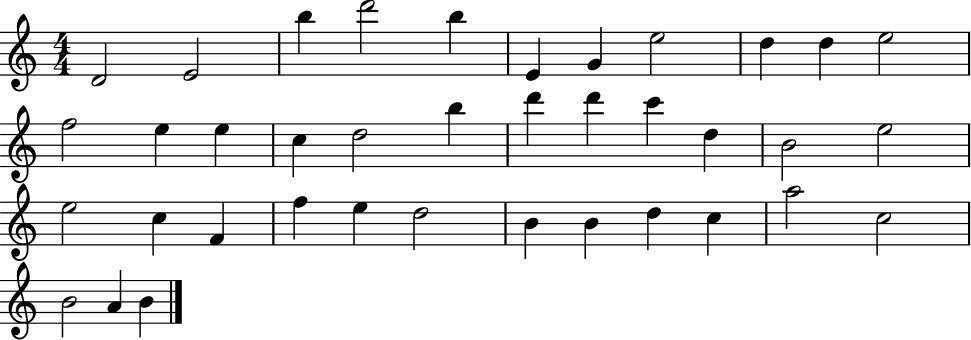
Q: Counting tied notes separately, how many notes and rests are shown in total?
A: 38